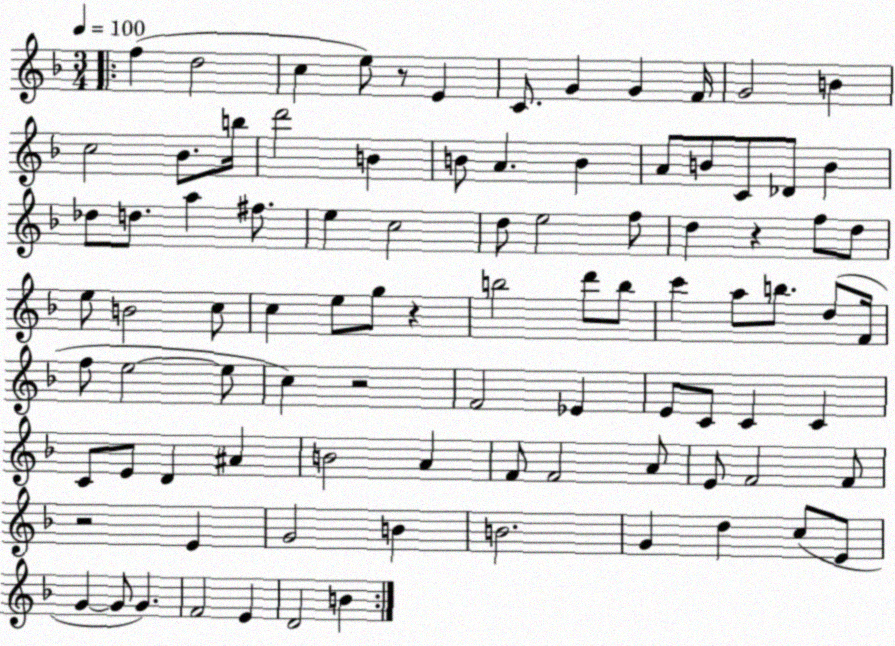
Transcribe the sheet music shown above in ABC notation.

X:1
T:
M:3/4
L:1/8
Q:1/4=100
K:F
|: (f2 d4 | c2 e) z E2 | C3/2 G2 G2 F/2 | G4 =B2 |
c4 B3/2 =b/2 | d'4 =B2 | =B A3 =B2 | A =B C _D =B2 |
_d =d3/2 a2 ^f3/2 | e2 c4 | d e4 f | d2 z2 f d |
e =B4 c | c2 e g z2 | =b4 d' =b | c'2 a =b3/2 (d F/2 |
f e4- e | c2) z4 | F4 _E2 | E C C2 C2 |
C E D2 ^A2 | =B4 A2 | F F4 A | E F4 F |
z4 E2 | G4 =B2 | =B6 | G2 d2 (c E |
G2- G G3) | F4 E2 | D4 =B2 :|